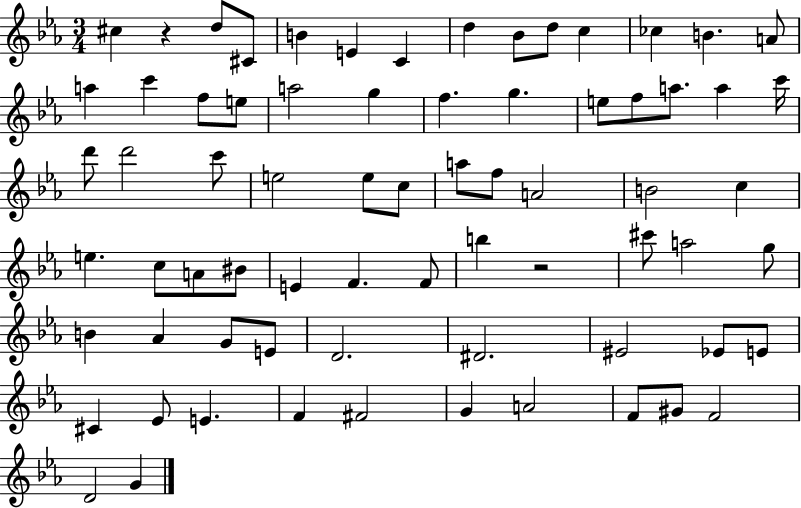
C#5/q R/q D5/e C#4/e B4/q E4/q C4/q D5/q Bb4/e D5/e C5/q Cb5/q B4/q. A4/e A5/q C6/q F5/e E5/e A5/h G5/q F5/q. G5/q. E5/e F5/e A5/e. A5/q C6/s D6/e D6/h C6/e E5/h E5/e C5/e A5/e F5/e A4/h B4/h C5/q E5/q. C5/e A4/e B#4/e E4/q F4/q. F4/e B5/q R/h C#6/e A5/h G5/e B4/q Ab4/q G4/e E4/e D4/h. D#4/h. E#4/h Eb4/e E4/e C#4/q Eb4/e E4/q. F4/q F#4/h G4/q A4/h F4/e G#4/e F4/h D4/h G4/q